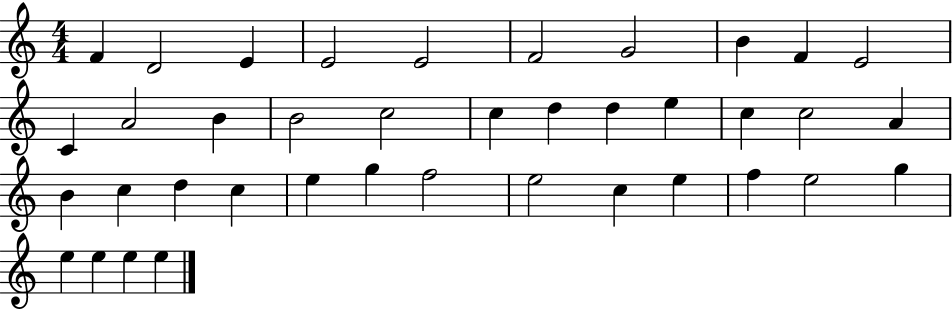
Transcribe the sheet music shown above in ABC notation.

X:1
T:
M:4/4
L:1/8
K:C
F2 D4 E2 | E4 E4 | F4 G4 | B2 F2 E4 |
C2 A4 B2 | B4 c4 | c2 d2 d2 e2 | c2 c4 A2 |
B2 c2 d2 c2 | e2 g2 f4 | e4 c2 e2 | f2 e4 g2 |
e2 e2 e2 e2 |]